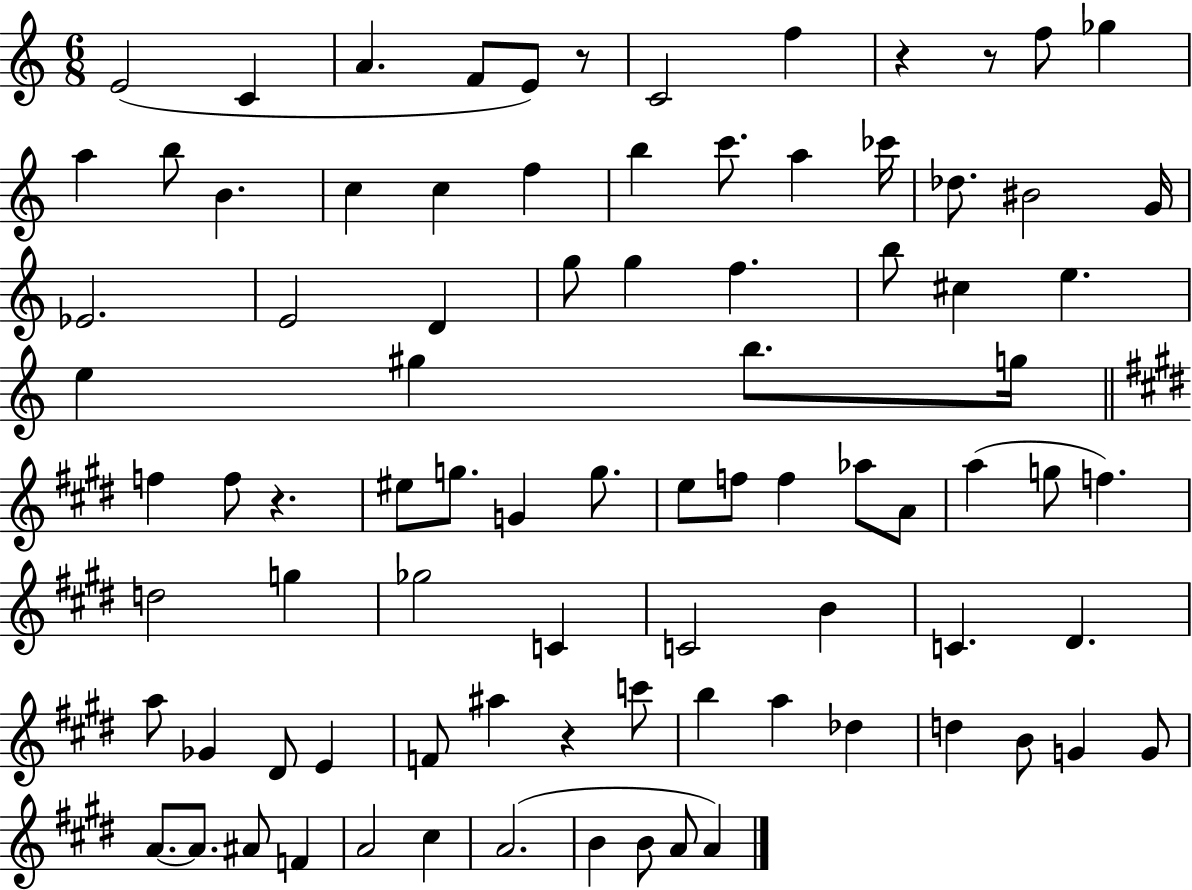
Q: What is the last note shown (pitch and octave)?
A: A4